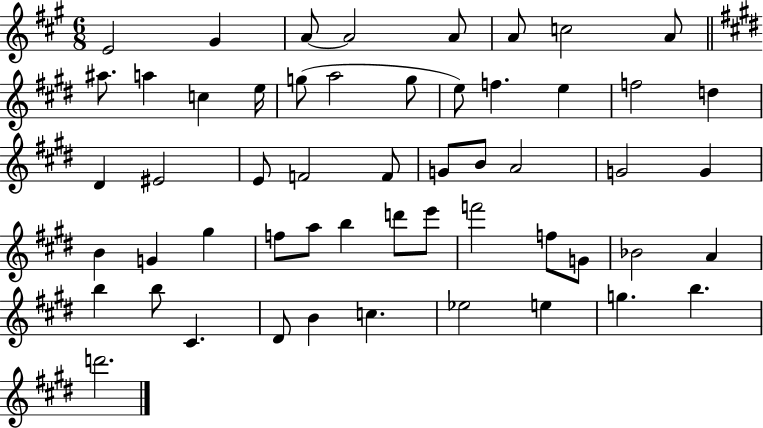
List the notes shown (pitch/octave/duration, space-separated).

E4/h G#4/q A4/e A4/h A4/e A4/e C5/h A4/e A#5/e. A5/q C5/q E5/s G5/e A5/h G5/e E5/e F5/q. E5/q F5/h D5/q D#4/q E#4/h E4/e F4/h F4/e G4/e B4/e A4/h G4/h G4/q B4/q G4/q G#5/q F5/e A5/e B5/q D6/e E6/e F6/h F5/e G4/e Bb4/h A4/q B5/q B5/e C#4/q. D#4/e B4/q C5/q. Eb5/h E5/q G5/q. B5/q. D6/h.